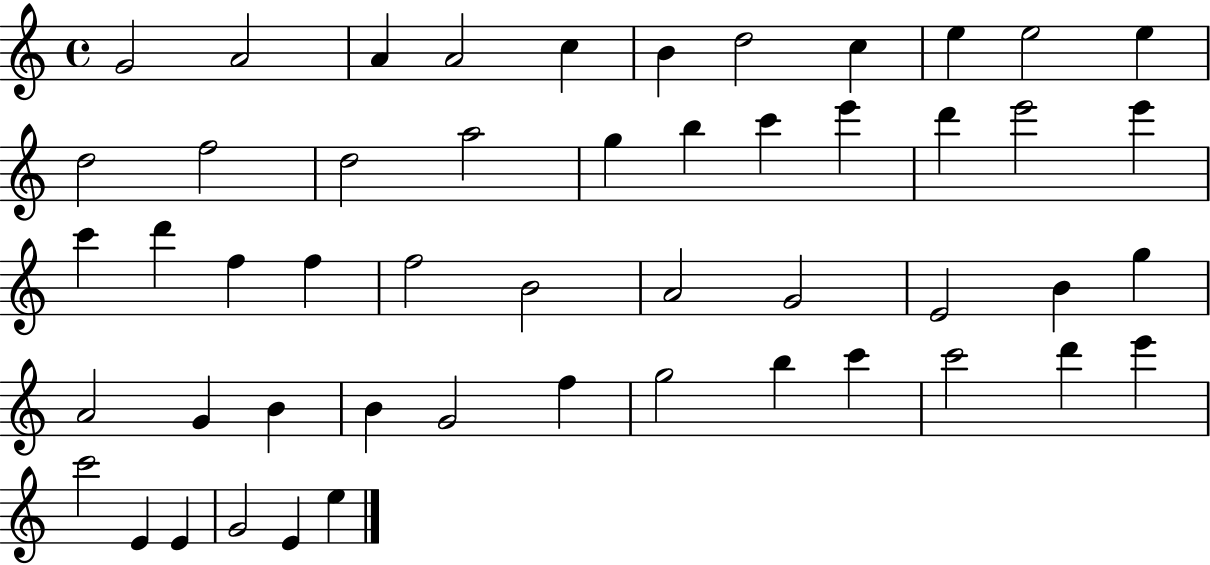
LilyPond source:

{
  \clef treble
  \time 4/4
  \defaultTimeSignature
  \key c \major
  g'2 a'2 | a'4 a'2 c''4 | b'4 d''2 c''4 | e''4 e''2 e''4 | \break d''2 f''2 | d''2 a''2 | g''4 b''4 c'''4 e'''4 | d'''4 e'''2 e'''4 | \break c'''4 d'''4 f''4 f''4 | f''2 b'2 | a'2 g'2 | e'2 b'4 g''4 | \break a'2 g'4 b'4 | b'4 g'2 f''4 | g''2 b''4 c'''4 | c'''2 d'''4 e'''4 | \break c'''2 e'4 e'4 | g'2 e'4 e''4 | \bar "|."
}